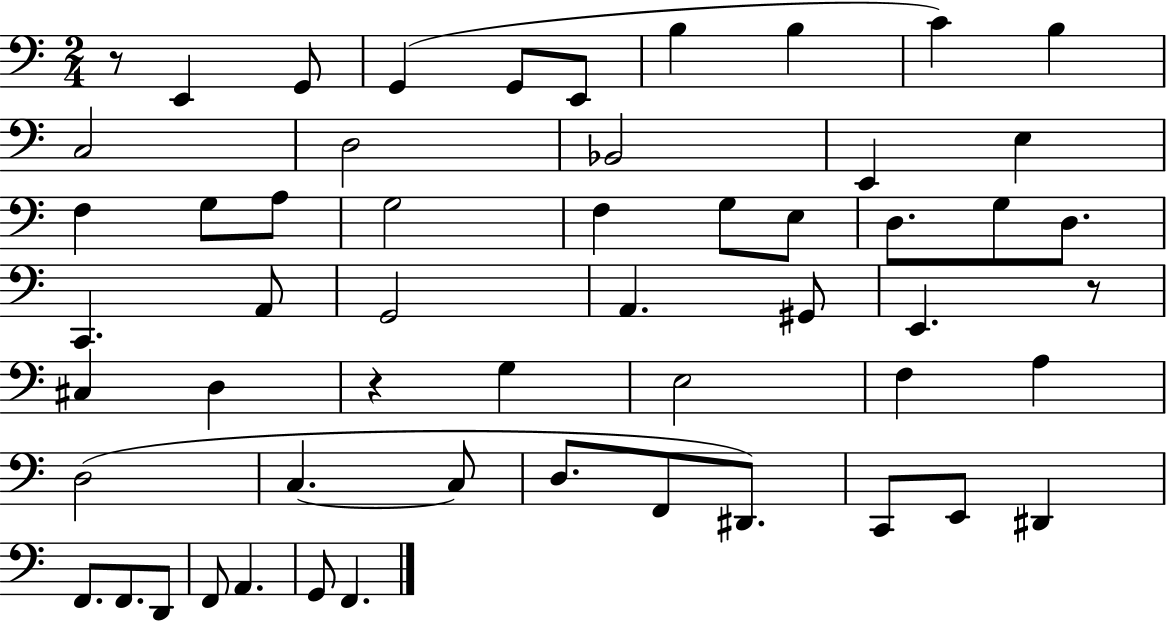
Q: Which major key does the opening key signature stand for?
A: C major